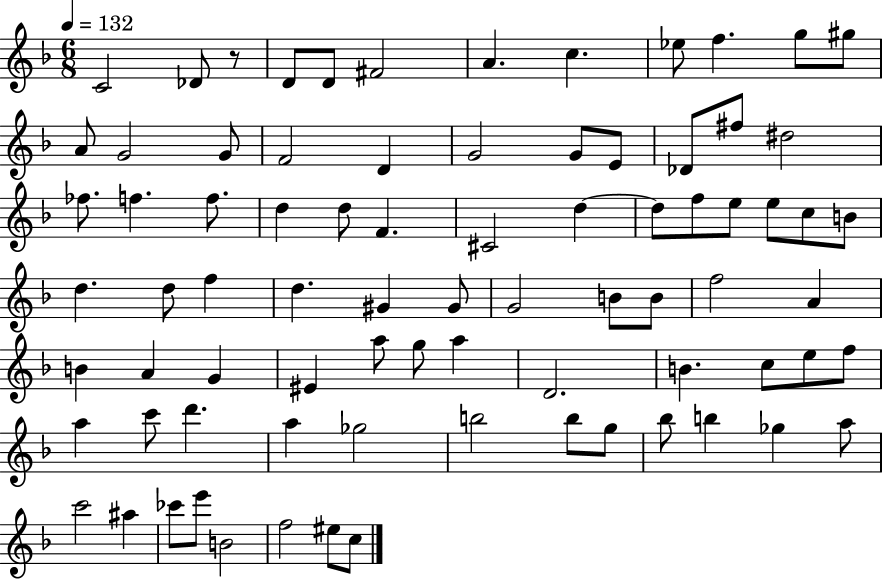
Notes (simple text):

C4/h Db4/e R/e D4/e D4/e F#4/h A4/q. C5/q. Eb5/e F5/q. G5/e G#5/e A4/e G4/h G4/e F4/h D4/q G4/h G4/e E4/e Db4/e F#5/e D#5/h Fb5/e. F5/q. F5/e. D5/q D5/e F4/q. C#4/h D5/q D5/e F5/e E5/e E5/e C5/e B4/e D5/q. D5/e F5/q D5/q. G#4/q G#4/e G4/h B4/e B4/e F5/h A4/q B4/q A4/q G4/q E#4/q A5/e G5/e A5/q D4/h. B4/q. C5/e E5/e F5/e A5/q C6/e D6/q. A5/q Gb5/h B5/h B5/e G5/e Bb5/e B5/q Gb5/q A5/e C6/h A#5/q Cb6/e E6/e B4/h F5/h E#5/e C5/e